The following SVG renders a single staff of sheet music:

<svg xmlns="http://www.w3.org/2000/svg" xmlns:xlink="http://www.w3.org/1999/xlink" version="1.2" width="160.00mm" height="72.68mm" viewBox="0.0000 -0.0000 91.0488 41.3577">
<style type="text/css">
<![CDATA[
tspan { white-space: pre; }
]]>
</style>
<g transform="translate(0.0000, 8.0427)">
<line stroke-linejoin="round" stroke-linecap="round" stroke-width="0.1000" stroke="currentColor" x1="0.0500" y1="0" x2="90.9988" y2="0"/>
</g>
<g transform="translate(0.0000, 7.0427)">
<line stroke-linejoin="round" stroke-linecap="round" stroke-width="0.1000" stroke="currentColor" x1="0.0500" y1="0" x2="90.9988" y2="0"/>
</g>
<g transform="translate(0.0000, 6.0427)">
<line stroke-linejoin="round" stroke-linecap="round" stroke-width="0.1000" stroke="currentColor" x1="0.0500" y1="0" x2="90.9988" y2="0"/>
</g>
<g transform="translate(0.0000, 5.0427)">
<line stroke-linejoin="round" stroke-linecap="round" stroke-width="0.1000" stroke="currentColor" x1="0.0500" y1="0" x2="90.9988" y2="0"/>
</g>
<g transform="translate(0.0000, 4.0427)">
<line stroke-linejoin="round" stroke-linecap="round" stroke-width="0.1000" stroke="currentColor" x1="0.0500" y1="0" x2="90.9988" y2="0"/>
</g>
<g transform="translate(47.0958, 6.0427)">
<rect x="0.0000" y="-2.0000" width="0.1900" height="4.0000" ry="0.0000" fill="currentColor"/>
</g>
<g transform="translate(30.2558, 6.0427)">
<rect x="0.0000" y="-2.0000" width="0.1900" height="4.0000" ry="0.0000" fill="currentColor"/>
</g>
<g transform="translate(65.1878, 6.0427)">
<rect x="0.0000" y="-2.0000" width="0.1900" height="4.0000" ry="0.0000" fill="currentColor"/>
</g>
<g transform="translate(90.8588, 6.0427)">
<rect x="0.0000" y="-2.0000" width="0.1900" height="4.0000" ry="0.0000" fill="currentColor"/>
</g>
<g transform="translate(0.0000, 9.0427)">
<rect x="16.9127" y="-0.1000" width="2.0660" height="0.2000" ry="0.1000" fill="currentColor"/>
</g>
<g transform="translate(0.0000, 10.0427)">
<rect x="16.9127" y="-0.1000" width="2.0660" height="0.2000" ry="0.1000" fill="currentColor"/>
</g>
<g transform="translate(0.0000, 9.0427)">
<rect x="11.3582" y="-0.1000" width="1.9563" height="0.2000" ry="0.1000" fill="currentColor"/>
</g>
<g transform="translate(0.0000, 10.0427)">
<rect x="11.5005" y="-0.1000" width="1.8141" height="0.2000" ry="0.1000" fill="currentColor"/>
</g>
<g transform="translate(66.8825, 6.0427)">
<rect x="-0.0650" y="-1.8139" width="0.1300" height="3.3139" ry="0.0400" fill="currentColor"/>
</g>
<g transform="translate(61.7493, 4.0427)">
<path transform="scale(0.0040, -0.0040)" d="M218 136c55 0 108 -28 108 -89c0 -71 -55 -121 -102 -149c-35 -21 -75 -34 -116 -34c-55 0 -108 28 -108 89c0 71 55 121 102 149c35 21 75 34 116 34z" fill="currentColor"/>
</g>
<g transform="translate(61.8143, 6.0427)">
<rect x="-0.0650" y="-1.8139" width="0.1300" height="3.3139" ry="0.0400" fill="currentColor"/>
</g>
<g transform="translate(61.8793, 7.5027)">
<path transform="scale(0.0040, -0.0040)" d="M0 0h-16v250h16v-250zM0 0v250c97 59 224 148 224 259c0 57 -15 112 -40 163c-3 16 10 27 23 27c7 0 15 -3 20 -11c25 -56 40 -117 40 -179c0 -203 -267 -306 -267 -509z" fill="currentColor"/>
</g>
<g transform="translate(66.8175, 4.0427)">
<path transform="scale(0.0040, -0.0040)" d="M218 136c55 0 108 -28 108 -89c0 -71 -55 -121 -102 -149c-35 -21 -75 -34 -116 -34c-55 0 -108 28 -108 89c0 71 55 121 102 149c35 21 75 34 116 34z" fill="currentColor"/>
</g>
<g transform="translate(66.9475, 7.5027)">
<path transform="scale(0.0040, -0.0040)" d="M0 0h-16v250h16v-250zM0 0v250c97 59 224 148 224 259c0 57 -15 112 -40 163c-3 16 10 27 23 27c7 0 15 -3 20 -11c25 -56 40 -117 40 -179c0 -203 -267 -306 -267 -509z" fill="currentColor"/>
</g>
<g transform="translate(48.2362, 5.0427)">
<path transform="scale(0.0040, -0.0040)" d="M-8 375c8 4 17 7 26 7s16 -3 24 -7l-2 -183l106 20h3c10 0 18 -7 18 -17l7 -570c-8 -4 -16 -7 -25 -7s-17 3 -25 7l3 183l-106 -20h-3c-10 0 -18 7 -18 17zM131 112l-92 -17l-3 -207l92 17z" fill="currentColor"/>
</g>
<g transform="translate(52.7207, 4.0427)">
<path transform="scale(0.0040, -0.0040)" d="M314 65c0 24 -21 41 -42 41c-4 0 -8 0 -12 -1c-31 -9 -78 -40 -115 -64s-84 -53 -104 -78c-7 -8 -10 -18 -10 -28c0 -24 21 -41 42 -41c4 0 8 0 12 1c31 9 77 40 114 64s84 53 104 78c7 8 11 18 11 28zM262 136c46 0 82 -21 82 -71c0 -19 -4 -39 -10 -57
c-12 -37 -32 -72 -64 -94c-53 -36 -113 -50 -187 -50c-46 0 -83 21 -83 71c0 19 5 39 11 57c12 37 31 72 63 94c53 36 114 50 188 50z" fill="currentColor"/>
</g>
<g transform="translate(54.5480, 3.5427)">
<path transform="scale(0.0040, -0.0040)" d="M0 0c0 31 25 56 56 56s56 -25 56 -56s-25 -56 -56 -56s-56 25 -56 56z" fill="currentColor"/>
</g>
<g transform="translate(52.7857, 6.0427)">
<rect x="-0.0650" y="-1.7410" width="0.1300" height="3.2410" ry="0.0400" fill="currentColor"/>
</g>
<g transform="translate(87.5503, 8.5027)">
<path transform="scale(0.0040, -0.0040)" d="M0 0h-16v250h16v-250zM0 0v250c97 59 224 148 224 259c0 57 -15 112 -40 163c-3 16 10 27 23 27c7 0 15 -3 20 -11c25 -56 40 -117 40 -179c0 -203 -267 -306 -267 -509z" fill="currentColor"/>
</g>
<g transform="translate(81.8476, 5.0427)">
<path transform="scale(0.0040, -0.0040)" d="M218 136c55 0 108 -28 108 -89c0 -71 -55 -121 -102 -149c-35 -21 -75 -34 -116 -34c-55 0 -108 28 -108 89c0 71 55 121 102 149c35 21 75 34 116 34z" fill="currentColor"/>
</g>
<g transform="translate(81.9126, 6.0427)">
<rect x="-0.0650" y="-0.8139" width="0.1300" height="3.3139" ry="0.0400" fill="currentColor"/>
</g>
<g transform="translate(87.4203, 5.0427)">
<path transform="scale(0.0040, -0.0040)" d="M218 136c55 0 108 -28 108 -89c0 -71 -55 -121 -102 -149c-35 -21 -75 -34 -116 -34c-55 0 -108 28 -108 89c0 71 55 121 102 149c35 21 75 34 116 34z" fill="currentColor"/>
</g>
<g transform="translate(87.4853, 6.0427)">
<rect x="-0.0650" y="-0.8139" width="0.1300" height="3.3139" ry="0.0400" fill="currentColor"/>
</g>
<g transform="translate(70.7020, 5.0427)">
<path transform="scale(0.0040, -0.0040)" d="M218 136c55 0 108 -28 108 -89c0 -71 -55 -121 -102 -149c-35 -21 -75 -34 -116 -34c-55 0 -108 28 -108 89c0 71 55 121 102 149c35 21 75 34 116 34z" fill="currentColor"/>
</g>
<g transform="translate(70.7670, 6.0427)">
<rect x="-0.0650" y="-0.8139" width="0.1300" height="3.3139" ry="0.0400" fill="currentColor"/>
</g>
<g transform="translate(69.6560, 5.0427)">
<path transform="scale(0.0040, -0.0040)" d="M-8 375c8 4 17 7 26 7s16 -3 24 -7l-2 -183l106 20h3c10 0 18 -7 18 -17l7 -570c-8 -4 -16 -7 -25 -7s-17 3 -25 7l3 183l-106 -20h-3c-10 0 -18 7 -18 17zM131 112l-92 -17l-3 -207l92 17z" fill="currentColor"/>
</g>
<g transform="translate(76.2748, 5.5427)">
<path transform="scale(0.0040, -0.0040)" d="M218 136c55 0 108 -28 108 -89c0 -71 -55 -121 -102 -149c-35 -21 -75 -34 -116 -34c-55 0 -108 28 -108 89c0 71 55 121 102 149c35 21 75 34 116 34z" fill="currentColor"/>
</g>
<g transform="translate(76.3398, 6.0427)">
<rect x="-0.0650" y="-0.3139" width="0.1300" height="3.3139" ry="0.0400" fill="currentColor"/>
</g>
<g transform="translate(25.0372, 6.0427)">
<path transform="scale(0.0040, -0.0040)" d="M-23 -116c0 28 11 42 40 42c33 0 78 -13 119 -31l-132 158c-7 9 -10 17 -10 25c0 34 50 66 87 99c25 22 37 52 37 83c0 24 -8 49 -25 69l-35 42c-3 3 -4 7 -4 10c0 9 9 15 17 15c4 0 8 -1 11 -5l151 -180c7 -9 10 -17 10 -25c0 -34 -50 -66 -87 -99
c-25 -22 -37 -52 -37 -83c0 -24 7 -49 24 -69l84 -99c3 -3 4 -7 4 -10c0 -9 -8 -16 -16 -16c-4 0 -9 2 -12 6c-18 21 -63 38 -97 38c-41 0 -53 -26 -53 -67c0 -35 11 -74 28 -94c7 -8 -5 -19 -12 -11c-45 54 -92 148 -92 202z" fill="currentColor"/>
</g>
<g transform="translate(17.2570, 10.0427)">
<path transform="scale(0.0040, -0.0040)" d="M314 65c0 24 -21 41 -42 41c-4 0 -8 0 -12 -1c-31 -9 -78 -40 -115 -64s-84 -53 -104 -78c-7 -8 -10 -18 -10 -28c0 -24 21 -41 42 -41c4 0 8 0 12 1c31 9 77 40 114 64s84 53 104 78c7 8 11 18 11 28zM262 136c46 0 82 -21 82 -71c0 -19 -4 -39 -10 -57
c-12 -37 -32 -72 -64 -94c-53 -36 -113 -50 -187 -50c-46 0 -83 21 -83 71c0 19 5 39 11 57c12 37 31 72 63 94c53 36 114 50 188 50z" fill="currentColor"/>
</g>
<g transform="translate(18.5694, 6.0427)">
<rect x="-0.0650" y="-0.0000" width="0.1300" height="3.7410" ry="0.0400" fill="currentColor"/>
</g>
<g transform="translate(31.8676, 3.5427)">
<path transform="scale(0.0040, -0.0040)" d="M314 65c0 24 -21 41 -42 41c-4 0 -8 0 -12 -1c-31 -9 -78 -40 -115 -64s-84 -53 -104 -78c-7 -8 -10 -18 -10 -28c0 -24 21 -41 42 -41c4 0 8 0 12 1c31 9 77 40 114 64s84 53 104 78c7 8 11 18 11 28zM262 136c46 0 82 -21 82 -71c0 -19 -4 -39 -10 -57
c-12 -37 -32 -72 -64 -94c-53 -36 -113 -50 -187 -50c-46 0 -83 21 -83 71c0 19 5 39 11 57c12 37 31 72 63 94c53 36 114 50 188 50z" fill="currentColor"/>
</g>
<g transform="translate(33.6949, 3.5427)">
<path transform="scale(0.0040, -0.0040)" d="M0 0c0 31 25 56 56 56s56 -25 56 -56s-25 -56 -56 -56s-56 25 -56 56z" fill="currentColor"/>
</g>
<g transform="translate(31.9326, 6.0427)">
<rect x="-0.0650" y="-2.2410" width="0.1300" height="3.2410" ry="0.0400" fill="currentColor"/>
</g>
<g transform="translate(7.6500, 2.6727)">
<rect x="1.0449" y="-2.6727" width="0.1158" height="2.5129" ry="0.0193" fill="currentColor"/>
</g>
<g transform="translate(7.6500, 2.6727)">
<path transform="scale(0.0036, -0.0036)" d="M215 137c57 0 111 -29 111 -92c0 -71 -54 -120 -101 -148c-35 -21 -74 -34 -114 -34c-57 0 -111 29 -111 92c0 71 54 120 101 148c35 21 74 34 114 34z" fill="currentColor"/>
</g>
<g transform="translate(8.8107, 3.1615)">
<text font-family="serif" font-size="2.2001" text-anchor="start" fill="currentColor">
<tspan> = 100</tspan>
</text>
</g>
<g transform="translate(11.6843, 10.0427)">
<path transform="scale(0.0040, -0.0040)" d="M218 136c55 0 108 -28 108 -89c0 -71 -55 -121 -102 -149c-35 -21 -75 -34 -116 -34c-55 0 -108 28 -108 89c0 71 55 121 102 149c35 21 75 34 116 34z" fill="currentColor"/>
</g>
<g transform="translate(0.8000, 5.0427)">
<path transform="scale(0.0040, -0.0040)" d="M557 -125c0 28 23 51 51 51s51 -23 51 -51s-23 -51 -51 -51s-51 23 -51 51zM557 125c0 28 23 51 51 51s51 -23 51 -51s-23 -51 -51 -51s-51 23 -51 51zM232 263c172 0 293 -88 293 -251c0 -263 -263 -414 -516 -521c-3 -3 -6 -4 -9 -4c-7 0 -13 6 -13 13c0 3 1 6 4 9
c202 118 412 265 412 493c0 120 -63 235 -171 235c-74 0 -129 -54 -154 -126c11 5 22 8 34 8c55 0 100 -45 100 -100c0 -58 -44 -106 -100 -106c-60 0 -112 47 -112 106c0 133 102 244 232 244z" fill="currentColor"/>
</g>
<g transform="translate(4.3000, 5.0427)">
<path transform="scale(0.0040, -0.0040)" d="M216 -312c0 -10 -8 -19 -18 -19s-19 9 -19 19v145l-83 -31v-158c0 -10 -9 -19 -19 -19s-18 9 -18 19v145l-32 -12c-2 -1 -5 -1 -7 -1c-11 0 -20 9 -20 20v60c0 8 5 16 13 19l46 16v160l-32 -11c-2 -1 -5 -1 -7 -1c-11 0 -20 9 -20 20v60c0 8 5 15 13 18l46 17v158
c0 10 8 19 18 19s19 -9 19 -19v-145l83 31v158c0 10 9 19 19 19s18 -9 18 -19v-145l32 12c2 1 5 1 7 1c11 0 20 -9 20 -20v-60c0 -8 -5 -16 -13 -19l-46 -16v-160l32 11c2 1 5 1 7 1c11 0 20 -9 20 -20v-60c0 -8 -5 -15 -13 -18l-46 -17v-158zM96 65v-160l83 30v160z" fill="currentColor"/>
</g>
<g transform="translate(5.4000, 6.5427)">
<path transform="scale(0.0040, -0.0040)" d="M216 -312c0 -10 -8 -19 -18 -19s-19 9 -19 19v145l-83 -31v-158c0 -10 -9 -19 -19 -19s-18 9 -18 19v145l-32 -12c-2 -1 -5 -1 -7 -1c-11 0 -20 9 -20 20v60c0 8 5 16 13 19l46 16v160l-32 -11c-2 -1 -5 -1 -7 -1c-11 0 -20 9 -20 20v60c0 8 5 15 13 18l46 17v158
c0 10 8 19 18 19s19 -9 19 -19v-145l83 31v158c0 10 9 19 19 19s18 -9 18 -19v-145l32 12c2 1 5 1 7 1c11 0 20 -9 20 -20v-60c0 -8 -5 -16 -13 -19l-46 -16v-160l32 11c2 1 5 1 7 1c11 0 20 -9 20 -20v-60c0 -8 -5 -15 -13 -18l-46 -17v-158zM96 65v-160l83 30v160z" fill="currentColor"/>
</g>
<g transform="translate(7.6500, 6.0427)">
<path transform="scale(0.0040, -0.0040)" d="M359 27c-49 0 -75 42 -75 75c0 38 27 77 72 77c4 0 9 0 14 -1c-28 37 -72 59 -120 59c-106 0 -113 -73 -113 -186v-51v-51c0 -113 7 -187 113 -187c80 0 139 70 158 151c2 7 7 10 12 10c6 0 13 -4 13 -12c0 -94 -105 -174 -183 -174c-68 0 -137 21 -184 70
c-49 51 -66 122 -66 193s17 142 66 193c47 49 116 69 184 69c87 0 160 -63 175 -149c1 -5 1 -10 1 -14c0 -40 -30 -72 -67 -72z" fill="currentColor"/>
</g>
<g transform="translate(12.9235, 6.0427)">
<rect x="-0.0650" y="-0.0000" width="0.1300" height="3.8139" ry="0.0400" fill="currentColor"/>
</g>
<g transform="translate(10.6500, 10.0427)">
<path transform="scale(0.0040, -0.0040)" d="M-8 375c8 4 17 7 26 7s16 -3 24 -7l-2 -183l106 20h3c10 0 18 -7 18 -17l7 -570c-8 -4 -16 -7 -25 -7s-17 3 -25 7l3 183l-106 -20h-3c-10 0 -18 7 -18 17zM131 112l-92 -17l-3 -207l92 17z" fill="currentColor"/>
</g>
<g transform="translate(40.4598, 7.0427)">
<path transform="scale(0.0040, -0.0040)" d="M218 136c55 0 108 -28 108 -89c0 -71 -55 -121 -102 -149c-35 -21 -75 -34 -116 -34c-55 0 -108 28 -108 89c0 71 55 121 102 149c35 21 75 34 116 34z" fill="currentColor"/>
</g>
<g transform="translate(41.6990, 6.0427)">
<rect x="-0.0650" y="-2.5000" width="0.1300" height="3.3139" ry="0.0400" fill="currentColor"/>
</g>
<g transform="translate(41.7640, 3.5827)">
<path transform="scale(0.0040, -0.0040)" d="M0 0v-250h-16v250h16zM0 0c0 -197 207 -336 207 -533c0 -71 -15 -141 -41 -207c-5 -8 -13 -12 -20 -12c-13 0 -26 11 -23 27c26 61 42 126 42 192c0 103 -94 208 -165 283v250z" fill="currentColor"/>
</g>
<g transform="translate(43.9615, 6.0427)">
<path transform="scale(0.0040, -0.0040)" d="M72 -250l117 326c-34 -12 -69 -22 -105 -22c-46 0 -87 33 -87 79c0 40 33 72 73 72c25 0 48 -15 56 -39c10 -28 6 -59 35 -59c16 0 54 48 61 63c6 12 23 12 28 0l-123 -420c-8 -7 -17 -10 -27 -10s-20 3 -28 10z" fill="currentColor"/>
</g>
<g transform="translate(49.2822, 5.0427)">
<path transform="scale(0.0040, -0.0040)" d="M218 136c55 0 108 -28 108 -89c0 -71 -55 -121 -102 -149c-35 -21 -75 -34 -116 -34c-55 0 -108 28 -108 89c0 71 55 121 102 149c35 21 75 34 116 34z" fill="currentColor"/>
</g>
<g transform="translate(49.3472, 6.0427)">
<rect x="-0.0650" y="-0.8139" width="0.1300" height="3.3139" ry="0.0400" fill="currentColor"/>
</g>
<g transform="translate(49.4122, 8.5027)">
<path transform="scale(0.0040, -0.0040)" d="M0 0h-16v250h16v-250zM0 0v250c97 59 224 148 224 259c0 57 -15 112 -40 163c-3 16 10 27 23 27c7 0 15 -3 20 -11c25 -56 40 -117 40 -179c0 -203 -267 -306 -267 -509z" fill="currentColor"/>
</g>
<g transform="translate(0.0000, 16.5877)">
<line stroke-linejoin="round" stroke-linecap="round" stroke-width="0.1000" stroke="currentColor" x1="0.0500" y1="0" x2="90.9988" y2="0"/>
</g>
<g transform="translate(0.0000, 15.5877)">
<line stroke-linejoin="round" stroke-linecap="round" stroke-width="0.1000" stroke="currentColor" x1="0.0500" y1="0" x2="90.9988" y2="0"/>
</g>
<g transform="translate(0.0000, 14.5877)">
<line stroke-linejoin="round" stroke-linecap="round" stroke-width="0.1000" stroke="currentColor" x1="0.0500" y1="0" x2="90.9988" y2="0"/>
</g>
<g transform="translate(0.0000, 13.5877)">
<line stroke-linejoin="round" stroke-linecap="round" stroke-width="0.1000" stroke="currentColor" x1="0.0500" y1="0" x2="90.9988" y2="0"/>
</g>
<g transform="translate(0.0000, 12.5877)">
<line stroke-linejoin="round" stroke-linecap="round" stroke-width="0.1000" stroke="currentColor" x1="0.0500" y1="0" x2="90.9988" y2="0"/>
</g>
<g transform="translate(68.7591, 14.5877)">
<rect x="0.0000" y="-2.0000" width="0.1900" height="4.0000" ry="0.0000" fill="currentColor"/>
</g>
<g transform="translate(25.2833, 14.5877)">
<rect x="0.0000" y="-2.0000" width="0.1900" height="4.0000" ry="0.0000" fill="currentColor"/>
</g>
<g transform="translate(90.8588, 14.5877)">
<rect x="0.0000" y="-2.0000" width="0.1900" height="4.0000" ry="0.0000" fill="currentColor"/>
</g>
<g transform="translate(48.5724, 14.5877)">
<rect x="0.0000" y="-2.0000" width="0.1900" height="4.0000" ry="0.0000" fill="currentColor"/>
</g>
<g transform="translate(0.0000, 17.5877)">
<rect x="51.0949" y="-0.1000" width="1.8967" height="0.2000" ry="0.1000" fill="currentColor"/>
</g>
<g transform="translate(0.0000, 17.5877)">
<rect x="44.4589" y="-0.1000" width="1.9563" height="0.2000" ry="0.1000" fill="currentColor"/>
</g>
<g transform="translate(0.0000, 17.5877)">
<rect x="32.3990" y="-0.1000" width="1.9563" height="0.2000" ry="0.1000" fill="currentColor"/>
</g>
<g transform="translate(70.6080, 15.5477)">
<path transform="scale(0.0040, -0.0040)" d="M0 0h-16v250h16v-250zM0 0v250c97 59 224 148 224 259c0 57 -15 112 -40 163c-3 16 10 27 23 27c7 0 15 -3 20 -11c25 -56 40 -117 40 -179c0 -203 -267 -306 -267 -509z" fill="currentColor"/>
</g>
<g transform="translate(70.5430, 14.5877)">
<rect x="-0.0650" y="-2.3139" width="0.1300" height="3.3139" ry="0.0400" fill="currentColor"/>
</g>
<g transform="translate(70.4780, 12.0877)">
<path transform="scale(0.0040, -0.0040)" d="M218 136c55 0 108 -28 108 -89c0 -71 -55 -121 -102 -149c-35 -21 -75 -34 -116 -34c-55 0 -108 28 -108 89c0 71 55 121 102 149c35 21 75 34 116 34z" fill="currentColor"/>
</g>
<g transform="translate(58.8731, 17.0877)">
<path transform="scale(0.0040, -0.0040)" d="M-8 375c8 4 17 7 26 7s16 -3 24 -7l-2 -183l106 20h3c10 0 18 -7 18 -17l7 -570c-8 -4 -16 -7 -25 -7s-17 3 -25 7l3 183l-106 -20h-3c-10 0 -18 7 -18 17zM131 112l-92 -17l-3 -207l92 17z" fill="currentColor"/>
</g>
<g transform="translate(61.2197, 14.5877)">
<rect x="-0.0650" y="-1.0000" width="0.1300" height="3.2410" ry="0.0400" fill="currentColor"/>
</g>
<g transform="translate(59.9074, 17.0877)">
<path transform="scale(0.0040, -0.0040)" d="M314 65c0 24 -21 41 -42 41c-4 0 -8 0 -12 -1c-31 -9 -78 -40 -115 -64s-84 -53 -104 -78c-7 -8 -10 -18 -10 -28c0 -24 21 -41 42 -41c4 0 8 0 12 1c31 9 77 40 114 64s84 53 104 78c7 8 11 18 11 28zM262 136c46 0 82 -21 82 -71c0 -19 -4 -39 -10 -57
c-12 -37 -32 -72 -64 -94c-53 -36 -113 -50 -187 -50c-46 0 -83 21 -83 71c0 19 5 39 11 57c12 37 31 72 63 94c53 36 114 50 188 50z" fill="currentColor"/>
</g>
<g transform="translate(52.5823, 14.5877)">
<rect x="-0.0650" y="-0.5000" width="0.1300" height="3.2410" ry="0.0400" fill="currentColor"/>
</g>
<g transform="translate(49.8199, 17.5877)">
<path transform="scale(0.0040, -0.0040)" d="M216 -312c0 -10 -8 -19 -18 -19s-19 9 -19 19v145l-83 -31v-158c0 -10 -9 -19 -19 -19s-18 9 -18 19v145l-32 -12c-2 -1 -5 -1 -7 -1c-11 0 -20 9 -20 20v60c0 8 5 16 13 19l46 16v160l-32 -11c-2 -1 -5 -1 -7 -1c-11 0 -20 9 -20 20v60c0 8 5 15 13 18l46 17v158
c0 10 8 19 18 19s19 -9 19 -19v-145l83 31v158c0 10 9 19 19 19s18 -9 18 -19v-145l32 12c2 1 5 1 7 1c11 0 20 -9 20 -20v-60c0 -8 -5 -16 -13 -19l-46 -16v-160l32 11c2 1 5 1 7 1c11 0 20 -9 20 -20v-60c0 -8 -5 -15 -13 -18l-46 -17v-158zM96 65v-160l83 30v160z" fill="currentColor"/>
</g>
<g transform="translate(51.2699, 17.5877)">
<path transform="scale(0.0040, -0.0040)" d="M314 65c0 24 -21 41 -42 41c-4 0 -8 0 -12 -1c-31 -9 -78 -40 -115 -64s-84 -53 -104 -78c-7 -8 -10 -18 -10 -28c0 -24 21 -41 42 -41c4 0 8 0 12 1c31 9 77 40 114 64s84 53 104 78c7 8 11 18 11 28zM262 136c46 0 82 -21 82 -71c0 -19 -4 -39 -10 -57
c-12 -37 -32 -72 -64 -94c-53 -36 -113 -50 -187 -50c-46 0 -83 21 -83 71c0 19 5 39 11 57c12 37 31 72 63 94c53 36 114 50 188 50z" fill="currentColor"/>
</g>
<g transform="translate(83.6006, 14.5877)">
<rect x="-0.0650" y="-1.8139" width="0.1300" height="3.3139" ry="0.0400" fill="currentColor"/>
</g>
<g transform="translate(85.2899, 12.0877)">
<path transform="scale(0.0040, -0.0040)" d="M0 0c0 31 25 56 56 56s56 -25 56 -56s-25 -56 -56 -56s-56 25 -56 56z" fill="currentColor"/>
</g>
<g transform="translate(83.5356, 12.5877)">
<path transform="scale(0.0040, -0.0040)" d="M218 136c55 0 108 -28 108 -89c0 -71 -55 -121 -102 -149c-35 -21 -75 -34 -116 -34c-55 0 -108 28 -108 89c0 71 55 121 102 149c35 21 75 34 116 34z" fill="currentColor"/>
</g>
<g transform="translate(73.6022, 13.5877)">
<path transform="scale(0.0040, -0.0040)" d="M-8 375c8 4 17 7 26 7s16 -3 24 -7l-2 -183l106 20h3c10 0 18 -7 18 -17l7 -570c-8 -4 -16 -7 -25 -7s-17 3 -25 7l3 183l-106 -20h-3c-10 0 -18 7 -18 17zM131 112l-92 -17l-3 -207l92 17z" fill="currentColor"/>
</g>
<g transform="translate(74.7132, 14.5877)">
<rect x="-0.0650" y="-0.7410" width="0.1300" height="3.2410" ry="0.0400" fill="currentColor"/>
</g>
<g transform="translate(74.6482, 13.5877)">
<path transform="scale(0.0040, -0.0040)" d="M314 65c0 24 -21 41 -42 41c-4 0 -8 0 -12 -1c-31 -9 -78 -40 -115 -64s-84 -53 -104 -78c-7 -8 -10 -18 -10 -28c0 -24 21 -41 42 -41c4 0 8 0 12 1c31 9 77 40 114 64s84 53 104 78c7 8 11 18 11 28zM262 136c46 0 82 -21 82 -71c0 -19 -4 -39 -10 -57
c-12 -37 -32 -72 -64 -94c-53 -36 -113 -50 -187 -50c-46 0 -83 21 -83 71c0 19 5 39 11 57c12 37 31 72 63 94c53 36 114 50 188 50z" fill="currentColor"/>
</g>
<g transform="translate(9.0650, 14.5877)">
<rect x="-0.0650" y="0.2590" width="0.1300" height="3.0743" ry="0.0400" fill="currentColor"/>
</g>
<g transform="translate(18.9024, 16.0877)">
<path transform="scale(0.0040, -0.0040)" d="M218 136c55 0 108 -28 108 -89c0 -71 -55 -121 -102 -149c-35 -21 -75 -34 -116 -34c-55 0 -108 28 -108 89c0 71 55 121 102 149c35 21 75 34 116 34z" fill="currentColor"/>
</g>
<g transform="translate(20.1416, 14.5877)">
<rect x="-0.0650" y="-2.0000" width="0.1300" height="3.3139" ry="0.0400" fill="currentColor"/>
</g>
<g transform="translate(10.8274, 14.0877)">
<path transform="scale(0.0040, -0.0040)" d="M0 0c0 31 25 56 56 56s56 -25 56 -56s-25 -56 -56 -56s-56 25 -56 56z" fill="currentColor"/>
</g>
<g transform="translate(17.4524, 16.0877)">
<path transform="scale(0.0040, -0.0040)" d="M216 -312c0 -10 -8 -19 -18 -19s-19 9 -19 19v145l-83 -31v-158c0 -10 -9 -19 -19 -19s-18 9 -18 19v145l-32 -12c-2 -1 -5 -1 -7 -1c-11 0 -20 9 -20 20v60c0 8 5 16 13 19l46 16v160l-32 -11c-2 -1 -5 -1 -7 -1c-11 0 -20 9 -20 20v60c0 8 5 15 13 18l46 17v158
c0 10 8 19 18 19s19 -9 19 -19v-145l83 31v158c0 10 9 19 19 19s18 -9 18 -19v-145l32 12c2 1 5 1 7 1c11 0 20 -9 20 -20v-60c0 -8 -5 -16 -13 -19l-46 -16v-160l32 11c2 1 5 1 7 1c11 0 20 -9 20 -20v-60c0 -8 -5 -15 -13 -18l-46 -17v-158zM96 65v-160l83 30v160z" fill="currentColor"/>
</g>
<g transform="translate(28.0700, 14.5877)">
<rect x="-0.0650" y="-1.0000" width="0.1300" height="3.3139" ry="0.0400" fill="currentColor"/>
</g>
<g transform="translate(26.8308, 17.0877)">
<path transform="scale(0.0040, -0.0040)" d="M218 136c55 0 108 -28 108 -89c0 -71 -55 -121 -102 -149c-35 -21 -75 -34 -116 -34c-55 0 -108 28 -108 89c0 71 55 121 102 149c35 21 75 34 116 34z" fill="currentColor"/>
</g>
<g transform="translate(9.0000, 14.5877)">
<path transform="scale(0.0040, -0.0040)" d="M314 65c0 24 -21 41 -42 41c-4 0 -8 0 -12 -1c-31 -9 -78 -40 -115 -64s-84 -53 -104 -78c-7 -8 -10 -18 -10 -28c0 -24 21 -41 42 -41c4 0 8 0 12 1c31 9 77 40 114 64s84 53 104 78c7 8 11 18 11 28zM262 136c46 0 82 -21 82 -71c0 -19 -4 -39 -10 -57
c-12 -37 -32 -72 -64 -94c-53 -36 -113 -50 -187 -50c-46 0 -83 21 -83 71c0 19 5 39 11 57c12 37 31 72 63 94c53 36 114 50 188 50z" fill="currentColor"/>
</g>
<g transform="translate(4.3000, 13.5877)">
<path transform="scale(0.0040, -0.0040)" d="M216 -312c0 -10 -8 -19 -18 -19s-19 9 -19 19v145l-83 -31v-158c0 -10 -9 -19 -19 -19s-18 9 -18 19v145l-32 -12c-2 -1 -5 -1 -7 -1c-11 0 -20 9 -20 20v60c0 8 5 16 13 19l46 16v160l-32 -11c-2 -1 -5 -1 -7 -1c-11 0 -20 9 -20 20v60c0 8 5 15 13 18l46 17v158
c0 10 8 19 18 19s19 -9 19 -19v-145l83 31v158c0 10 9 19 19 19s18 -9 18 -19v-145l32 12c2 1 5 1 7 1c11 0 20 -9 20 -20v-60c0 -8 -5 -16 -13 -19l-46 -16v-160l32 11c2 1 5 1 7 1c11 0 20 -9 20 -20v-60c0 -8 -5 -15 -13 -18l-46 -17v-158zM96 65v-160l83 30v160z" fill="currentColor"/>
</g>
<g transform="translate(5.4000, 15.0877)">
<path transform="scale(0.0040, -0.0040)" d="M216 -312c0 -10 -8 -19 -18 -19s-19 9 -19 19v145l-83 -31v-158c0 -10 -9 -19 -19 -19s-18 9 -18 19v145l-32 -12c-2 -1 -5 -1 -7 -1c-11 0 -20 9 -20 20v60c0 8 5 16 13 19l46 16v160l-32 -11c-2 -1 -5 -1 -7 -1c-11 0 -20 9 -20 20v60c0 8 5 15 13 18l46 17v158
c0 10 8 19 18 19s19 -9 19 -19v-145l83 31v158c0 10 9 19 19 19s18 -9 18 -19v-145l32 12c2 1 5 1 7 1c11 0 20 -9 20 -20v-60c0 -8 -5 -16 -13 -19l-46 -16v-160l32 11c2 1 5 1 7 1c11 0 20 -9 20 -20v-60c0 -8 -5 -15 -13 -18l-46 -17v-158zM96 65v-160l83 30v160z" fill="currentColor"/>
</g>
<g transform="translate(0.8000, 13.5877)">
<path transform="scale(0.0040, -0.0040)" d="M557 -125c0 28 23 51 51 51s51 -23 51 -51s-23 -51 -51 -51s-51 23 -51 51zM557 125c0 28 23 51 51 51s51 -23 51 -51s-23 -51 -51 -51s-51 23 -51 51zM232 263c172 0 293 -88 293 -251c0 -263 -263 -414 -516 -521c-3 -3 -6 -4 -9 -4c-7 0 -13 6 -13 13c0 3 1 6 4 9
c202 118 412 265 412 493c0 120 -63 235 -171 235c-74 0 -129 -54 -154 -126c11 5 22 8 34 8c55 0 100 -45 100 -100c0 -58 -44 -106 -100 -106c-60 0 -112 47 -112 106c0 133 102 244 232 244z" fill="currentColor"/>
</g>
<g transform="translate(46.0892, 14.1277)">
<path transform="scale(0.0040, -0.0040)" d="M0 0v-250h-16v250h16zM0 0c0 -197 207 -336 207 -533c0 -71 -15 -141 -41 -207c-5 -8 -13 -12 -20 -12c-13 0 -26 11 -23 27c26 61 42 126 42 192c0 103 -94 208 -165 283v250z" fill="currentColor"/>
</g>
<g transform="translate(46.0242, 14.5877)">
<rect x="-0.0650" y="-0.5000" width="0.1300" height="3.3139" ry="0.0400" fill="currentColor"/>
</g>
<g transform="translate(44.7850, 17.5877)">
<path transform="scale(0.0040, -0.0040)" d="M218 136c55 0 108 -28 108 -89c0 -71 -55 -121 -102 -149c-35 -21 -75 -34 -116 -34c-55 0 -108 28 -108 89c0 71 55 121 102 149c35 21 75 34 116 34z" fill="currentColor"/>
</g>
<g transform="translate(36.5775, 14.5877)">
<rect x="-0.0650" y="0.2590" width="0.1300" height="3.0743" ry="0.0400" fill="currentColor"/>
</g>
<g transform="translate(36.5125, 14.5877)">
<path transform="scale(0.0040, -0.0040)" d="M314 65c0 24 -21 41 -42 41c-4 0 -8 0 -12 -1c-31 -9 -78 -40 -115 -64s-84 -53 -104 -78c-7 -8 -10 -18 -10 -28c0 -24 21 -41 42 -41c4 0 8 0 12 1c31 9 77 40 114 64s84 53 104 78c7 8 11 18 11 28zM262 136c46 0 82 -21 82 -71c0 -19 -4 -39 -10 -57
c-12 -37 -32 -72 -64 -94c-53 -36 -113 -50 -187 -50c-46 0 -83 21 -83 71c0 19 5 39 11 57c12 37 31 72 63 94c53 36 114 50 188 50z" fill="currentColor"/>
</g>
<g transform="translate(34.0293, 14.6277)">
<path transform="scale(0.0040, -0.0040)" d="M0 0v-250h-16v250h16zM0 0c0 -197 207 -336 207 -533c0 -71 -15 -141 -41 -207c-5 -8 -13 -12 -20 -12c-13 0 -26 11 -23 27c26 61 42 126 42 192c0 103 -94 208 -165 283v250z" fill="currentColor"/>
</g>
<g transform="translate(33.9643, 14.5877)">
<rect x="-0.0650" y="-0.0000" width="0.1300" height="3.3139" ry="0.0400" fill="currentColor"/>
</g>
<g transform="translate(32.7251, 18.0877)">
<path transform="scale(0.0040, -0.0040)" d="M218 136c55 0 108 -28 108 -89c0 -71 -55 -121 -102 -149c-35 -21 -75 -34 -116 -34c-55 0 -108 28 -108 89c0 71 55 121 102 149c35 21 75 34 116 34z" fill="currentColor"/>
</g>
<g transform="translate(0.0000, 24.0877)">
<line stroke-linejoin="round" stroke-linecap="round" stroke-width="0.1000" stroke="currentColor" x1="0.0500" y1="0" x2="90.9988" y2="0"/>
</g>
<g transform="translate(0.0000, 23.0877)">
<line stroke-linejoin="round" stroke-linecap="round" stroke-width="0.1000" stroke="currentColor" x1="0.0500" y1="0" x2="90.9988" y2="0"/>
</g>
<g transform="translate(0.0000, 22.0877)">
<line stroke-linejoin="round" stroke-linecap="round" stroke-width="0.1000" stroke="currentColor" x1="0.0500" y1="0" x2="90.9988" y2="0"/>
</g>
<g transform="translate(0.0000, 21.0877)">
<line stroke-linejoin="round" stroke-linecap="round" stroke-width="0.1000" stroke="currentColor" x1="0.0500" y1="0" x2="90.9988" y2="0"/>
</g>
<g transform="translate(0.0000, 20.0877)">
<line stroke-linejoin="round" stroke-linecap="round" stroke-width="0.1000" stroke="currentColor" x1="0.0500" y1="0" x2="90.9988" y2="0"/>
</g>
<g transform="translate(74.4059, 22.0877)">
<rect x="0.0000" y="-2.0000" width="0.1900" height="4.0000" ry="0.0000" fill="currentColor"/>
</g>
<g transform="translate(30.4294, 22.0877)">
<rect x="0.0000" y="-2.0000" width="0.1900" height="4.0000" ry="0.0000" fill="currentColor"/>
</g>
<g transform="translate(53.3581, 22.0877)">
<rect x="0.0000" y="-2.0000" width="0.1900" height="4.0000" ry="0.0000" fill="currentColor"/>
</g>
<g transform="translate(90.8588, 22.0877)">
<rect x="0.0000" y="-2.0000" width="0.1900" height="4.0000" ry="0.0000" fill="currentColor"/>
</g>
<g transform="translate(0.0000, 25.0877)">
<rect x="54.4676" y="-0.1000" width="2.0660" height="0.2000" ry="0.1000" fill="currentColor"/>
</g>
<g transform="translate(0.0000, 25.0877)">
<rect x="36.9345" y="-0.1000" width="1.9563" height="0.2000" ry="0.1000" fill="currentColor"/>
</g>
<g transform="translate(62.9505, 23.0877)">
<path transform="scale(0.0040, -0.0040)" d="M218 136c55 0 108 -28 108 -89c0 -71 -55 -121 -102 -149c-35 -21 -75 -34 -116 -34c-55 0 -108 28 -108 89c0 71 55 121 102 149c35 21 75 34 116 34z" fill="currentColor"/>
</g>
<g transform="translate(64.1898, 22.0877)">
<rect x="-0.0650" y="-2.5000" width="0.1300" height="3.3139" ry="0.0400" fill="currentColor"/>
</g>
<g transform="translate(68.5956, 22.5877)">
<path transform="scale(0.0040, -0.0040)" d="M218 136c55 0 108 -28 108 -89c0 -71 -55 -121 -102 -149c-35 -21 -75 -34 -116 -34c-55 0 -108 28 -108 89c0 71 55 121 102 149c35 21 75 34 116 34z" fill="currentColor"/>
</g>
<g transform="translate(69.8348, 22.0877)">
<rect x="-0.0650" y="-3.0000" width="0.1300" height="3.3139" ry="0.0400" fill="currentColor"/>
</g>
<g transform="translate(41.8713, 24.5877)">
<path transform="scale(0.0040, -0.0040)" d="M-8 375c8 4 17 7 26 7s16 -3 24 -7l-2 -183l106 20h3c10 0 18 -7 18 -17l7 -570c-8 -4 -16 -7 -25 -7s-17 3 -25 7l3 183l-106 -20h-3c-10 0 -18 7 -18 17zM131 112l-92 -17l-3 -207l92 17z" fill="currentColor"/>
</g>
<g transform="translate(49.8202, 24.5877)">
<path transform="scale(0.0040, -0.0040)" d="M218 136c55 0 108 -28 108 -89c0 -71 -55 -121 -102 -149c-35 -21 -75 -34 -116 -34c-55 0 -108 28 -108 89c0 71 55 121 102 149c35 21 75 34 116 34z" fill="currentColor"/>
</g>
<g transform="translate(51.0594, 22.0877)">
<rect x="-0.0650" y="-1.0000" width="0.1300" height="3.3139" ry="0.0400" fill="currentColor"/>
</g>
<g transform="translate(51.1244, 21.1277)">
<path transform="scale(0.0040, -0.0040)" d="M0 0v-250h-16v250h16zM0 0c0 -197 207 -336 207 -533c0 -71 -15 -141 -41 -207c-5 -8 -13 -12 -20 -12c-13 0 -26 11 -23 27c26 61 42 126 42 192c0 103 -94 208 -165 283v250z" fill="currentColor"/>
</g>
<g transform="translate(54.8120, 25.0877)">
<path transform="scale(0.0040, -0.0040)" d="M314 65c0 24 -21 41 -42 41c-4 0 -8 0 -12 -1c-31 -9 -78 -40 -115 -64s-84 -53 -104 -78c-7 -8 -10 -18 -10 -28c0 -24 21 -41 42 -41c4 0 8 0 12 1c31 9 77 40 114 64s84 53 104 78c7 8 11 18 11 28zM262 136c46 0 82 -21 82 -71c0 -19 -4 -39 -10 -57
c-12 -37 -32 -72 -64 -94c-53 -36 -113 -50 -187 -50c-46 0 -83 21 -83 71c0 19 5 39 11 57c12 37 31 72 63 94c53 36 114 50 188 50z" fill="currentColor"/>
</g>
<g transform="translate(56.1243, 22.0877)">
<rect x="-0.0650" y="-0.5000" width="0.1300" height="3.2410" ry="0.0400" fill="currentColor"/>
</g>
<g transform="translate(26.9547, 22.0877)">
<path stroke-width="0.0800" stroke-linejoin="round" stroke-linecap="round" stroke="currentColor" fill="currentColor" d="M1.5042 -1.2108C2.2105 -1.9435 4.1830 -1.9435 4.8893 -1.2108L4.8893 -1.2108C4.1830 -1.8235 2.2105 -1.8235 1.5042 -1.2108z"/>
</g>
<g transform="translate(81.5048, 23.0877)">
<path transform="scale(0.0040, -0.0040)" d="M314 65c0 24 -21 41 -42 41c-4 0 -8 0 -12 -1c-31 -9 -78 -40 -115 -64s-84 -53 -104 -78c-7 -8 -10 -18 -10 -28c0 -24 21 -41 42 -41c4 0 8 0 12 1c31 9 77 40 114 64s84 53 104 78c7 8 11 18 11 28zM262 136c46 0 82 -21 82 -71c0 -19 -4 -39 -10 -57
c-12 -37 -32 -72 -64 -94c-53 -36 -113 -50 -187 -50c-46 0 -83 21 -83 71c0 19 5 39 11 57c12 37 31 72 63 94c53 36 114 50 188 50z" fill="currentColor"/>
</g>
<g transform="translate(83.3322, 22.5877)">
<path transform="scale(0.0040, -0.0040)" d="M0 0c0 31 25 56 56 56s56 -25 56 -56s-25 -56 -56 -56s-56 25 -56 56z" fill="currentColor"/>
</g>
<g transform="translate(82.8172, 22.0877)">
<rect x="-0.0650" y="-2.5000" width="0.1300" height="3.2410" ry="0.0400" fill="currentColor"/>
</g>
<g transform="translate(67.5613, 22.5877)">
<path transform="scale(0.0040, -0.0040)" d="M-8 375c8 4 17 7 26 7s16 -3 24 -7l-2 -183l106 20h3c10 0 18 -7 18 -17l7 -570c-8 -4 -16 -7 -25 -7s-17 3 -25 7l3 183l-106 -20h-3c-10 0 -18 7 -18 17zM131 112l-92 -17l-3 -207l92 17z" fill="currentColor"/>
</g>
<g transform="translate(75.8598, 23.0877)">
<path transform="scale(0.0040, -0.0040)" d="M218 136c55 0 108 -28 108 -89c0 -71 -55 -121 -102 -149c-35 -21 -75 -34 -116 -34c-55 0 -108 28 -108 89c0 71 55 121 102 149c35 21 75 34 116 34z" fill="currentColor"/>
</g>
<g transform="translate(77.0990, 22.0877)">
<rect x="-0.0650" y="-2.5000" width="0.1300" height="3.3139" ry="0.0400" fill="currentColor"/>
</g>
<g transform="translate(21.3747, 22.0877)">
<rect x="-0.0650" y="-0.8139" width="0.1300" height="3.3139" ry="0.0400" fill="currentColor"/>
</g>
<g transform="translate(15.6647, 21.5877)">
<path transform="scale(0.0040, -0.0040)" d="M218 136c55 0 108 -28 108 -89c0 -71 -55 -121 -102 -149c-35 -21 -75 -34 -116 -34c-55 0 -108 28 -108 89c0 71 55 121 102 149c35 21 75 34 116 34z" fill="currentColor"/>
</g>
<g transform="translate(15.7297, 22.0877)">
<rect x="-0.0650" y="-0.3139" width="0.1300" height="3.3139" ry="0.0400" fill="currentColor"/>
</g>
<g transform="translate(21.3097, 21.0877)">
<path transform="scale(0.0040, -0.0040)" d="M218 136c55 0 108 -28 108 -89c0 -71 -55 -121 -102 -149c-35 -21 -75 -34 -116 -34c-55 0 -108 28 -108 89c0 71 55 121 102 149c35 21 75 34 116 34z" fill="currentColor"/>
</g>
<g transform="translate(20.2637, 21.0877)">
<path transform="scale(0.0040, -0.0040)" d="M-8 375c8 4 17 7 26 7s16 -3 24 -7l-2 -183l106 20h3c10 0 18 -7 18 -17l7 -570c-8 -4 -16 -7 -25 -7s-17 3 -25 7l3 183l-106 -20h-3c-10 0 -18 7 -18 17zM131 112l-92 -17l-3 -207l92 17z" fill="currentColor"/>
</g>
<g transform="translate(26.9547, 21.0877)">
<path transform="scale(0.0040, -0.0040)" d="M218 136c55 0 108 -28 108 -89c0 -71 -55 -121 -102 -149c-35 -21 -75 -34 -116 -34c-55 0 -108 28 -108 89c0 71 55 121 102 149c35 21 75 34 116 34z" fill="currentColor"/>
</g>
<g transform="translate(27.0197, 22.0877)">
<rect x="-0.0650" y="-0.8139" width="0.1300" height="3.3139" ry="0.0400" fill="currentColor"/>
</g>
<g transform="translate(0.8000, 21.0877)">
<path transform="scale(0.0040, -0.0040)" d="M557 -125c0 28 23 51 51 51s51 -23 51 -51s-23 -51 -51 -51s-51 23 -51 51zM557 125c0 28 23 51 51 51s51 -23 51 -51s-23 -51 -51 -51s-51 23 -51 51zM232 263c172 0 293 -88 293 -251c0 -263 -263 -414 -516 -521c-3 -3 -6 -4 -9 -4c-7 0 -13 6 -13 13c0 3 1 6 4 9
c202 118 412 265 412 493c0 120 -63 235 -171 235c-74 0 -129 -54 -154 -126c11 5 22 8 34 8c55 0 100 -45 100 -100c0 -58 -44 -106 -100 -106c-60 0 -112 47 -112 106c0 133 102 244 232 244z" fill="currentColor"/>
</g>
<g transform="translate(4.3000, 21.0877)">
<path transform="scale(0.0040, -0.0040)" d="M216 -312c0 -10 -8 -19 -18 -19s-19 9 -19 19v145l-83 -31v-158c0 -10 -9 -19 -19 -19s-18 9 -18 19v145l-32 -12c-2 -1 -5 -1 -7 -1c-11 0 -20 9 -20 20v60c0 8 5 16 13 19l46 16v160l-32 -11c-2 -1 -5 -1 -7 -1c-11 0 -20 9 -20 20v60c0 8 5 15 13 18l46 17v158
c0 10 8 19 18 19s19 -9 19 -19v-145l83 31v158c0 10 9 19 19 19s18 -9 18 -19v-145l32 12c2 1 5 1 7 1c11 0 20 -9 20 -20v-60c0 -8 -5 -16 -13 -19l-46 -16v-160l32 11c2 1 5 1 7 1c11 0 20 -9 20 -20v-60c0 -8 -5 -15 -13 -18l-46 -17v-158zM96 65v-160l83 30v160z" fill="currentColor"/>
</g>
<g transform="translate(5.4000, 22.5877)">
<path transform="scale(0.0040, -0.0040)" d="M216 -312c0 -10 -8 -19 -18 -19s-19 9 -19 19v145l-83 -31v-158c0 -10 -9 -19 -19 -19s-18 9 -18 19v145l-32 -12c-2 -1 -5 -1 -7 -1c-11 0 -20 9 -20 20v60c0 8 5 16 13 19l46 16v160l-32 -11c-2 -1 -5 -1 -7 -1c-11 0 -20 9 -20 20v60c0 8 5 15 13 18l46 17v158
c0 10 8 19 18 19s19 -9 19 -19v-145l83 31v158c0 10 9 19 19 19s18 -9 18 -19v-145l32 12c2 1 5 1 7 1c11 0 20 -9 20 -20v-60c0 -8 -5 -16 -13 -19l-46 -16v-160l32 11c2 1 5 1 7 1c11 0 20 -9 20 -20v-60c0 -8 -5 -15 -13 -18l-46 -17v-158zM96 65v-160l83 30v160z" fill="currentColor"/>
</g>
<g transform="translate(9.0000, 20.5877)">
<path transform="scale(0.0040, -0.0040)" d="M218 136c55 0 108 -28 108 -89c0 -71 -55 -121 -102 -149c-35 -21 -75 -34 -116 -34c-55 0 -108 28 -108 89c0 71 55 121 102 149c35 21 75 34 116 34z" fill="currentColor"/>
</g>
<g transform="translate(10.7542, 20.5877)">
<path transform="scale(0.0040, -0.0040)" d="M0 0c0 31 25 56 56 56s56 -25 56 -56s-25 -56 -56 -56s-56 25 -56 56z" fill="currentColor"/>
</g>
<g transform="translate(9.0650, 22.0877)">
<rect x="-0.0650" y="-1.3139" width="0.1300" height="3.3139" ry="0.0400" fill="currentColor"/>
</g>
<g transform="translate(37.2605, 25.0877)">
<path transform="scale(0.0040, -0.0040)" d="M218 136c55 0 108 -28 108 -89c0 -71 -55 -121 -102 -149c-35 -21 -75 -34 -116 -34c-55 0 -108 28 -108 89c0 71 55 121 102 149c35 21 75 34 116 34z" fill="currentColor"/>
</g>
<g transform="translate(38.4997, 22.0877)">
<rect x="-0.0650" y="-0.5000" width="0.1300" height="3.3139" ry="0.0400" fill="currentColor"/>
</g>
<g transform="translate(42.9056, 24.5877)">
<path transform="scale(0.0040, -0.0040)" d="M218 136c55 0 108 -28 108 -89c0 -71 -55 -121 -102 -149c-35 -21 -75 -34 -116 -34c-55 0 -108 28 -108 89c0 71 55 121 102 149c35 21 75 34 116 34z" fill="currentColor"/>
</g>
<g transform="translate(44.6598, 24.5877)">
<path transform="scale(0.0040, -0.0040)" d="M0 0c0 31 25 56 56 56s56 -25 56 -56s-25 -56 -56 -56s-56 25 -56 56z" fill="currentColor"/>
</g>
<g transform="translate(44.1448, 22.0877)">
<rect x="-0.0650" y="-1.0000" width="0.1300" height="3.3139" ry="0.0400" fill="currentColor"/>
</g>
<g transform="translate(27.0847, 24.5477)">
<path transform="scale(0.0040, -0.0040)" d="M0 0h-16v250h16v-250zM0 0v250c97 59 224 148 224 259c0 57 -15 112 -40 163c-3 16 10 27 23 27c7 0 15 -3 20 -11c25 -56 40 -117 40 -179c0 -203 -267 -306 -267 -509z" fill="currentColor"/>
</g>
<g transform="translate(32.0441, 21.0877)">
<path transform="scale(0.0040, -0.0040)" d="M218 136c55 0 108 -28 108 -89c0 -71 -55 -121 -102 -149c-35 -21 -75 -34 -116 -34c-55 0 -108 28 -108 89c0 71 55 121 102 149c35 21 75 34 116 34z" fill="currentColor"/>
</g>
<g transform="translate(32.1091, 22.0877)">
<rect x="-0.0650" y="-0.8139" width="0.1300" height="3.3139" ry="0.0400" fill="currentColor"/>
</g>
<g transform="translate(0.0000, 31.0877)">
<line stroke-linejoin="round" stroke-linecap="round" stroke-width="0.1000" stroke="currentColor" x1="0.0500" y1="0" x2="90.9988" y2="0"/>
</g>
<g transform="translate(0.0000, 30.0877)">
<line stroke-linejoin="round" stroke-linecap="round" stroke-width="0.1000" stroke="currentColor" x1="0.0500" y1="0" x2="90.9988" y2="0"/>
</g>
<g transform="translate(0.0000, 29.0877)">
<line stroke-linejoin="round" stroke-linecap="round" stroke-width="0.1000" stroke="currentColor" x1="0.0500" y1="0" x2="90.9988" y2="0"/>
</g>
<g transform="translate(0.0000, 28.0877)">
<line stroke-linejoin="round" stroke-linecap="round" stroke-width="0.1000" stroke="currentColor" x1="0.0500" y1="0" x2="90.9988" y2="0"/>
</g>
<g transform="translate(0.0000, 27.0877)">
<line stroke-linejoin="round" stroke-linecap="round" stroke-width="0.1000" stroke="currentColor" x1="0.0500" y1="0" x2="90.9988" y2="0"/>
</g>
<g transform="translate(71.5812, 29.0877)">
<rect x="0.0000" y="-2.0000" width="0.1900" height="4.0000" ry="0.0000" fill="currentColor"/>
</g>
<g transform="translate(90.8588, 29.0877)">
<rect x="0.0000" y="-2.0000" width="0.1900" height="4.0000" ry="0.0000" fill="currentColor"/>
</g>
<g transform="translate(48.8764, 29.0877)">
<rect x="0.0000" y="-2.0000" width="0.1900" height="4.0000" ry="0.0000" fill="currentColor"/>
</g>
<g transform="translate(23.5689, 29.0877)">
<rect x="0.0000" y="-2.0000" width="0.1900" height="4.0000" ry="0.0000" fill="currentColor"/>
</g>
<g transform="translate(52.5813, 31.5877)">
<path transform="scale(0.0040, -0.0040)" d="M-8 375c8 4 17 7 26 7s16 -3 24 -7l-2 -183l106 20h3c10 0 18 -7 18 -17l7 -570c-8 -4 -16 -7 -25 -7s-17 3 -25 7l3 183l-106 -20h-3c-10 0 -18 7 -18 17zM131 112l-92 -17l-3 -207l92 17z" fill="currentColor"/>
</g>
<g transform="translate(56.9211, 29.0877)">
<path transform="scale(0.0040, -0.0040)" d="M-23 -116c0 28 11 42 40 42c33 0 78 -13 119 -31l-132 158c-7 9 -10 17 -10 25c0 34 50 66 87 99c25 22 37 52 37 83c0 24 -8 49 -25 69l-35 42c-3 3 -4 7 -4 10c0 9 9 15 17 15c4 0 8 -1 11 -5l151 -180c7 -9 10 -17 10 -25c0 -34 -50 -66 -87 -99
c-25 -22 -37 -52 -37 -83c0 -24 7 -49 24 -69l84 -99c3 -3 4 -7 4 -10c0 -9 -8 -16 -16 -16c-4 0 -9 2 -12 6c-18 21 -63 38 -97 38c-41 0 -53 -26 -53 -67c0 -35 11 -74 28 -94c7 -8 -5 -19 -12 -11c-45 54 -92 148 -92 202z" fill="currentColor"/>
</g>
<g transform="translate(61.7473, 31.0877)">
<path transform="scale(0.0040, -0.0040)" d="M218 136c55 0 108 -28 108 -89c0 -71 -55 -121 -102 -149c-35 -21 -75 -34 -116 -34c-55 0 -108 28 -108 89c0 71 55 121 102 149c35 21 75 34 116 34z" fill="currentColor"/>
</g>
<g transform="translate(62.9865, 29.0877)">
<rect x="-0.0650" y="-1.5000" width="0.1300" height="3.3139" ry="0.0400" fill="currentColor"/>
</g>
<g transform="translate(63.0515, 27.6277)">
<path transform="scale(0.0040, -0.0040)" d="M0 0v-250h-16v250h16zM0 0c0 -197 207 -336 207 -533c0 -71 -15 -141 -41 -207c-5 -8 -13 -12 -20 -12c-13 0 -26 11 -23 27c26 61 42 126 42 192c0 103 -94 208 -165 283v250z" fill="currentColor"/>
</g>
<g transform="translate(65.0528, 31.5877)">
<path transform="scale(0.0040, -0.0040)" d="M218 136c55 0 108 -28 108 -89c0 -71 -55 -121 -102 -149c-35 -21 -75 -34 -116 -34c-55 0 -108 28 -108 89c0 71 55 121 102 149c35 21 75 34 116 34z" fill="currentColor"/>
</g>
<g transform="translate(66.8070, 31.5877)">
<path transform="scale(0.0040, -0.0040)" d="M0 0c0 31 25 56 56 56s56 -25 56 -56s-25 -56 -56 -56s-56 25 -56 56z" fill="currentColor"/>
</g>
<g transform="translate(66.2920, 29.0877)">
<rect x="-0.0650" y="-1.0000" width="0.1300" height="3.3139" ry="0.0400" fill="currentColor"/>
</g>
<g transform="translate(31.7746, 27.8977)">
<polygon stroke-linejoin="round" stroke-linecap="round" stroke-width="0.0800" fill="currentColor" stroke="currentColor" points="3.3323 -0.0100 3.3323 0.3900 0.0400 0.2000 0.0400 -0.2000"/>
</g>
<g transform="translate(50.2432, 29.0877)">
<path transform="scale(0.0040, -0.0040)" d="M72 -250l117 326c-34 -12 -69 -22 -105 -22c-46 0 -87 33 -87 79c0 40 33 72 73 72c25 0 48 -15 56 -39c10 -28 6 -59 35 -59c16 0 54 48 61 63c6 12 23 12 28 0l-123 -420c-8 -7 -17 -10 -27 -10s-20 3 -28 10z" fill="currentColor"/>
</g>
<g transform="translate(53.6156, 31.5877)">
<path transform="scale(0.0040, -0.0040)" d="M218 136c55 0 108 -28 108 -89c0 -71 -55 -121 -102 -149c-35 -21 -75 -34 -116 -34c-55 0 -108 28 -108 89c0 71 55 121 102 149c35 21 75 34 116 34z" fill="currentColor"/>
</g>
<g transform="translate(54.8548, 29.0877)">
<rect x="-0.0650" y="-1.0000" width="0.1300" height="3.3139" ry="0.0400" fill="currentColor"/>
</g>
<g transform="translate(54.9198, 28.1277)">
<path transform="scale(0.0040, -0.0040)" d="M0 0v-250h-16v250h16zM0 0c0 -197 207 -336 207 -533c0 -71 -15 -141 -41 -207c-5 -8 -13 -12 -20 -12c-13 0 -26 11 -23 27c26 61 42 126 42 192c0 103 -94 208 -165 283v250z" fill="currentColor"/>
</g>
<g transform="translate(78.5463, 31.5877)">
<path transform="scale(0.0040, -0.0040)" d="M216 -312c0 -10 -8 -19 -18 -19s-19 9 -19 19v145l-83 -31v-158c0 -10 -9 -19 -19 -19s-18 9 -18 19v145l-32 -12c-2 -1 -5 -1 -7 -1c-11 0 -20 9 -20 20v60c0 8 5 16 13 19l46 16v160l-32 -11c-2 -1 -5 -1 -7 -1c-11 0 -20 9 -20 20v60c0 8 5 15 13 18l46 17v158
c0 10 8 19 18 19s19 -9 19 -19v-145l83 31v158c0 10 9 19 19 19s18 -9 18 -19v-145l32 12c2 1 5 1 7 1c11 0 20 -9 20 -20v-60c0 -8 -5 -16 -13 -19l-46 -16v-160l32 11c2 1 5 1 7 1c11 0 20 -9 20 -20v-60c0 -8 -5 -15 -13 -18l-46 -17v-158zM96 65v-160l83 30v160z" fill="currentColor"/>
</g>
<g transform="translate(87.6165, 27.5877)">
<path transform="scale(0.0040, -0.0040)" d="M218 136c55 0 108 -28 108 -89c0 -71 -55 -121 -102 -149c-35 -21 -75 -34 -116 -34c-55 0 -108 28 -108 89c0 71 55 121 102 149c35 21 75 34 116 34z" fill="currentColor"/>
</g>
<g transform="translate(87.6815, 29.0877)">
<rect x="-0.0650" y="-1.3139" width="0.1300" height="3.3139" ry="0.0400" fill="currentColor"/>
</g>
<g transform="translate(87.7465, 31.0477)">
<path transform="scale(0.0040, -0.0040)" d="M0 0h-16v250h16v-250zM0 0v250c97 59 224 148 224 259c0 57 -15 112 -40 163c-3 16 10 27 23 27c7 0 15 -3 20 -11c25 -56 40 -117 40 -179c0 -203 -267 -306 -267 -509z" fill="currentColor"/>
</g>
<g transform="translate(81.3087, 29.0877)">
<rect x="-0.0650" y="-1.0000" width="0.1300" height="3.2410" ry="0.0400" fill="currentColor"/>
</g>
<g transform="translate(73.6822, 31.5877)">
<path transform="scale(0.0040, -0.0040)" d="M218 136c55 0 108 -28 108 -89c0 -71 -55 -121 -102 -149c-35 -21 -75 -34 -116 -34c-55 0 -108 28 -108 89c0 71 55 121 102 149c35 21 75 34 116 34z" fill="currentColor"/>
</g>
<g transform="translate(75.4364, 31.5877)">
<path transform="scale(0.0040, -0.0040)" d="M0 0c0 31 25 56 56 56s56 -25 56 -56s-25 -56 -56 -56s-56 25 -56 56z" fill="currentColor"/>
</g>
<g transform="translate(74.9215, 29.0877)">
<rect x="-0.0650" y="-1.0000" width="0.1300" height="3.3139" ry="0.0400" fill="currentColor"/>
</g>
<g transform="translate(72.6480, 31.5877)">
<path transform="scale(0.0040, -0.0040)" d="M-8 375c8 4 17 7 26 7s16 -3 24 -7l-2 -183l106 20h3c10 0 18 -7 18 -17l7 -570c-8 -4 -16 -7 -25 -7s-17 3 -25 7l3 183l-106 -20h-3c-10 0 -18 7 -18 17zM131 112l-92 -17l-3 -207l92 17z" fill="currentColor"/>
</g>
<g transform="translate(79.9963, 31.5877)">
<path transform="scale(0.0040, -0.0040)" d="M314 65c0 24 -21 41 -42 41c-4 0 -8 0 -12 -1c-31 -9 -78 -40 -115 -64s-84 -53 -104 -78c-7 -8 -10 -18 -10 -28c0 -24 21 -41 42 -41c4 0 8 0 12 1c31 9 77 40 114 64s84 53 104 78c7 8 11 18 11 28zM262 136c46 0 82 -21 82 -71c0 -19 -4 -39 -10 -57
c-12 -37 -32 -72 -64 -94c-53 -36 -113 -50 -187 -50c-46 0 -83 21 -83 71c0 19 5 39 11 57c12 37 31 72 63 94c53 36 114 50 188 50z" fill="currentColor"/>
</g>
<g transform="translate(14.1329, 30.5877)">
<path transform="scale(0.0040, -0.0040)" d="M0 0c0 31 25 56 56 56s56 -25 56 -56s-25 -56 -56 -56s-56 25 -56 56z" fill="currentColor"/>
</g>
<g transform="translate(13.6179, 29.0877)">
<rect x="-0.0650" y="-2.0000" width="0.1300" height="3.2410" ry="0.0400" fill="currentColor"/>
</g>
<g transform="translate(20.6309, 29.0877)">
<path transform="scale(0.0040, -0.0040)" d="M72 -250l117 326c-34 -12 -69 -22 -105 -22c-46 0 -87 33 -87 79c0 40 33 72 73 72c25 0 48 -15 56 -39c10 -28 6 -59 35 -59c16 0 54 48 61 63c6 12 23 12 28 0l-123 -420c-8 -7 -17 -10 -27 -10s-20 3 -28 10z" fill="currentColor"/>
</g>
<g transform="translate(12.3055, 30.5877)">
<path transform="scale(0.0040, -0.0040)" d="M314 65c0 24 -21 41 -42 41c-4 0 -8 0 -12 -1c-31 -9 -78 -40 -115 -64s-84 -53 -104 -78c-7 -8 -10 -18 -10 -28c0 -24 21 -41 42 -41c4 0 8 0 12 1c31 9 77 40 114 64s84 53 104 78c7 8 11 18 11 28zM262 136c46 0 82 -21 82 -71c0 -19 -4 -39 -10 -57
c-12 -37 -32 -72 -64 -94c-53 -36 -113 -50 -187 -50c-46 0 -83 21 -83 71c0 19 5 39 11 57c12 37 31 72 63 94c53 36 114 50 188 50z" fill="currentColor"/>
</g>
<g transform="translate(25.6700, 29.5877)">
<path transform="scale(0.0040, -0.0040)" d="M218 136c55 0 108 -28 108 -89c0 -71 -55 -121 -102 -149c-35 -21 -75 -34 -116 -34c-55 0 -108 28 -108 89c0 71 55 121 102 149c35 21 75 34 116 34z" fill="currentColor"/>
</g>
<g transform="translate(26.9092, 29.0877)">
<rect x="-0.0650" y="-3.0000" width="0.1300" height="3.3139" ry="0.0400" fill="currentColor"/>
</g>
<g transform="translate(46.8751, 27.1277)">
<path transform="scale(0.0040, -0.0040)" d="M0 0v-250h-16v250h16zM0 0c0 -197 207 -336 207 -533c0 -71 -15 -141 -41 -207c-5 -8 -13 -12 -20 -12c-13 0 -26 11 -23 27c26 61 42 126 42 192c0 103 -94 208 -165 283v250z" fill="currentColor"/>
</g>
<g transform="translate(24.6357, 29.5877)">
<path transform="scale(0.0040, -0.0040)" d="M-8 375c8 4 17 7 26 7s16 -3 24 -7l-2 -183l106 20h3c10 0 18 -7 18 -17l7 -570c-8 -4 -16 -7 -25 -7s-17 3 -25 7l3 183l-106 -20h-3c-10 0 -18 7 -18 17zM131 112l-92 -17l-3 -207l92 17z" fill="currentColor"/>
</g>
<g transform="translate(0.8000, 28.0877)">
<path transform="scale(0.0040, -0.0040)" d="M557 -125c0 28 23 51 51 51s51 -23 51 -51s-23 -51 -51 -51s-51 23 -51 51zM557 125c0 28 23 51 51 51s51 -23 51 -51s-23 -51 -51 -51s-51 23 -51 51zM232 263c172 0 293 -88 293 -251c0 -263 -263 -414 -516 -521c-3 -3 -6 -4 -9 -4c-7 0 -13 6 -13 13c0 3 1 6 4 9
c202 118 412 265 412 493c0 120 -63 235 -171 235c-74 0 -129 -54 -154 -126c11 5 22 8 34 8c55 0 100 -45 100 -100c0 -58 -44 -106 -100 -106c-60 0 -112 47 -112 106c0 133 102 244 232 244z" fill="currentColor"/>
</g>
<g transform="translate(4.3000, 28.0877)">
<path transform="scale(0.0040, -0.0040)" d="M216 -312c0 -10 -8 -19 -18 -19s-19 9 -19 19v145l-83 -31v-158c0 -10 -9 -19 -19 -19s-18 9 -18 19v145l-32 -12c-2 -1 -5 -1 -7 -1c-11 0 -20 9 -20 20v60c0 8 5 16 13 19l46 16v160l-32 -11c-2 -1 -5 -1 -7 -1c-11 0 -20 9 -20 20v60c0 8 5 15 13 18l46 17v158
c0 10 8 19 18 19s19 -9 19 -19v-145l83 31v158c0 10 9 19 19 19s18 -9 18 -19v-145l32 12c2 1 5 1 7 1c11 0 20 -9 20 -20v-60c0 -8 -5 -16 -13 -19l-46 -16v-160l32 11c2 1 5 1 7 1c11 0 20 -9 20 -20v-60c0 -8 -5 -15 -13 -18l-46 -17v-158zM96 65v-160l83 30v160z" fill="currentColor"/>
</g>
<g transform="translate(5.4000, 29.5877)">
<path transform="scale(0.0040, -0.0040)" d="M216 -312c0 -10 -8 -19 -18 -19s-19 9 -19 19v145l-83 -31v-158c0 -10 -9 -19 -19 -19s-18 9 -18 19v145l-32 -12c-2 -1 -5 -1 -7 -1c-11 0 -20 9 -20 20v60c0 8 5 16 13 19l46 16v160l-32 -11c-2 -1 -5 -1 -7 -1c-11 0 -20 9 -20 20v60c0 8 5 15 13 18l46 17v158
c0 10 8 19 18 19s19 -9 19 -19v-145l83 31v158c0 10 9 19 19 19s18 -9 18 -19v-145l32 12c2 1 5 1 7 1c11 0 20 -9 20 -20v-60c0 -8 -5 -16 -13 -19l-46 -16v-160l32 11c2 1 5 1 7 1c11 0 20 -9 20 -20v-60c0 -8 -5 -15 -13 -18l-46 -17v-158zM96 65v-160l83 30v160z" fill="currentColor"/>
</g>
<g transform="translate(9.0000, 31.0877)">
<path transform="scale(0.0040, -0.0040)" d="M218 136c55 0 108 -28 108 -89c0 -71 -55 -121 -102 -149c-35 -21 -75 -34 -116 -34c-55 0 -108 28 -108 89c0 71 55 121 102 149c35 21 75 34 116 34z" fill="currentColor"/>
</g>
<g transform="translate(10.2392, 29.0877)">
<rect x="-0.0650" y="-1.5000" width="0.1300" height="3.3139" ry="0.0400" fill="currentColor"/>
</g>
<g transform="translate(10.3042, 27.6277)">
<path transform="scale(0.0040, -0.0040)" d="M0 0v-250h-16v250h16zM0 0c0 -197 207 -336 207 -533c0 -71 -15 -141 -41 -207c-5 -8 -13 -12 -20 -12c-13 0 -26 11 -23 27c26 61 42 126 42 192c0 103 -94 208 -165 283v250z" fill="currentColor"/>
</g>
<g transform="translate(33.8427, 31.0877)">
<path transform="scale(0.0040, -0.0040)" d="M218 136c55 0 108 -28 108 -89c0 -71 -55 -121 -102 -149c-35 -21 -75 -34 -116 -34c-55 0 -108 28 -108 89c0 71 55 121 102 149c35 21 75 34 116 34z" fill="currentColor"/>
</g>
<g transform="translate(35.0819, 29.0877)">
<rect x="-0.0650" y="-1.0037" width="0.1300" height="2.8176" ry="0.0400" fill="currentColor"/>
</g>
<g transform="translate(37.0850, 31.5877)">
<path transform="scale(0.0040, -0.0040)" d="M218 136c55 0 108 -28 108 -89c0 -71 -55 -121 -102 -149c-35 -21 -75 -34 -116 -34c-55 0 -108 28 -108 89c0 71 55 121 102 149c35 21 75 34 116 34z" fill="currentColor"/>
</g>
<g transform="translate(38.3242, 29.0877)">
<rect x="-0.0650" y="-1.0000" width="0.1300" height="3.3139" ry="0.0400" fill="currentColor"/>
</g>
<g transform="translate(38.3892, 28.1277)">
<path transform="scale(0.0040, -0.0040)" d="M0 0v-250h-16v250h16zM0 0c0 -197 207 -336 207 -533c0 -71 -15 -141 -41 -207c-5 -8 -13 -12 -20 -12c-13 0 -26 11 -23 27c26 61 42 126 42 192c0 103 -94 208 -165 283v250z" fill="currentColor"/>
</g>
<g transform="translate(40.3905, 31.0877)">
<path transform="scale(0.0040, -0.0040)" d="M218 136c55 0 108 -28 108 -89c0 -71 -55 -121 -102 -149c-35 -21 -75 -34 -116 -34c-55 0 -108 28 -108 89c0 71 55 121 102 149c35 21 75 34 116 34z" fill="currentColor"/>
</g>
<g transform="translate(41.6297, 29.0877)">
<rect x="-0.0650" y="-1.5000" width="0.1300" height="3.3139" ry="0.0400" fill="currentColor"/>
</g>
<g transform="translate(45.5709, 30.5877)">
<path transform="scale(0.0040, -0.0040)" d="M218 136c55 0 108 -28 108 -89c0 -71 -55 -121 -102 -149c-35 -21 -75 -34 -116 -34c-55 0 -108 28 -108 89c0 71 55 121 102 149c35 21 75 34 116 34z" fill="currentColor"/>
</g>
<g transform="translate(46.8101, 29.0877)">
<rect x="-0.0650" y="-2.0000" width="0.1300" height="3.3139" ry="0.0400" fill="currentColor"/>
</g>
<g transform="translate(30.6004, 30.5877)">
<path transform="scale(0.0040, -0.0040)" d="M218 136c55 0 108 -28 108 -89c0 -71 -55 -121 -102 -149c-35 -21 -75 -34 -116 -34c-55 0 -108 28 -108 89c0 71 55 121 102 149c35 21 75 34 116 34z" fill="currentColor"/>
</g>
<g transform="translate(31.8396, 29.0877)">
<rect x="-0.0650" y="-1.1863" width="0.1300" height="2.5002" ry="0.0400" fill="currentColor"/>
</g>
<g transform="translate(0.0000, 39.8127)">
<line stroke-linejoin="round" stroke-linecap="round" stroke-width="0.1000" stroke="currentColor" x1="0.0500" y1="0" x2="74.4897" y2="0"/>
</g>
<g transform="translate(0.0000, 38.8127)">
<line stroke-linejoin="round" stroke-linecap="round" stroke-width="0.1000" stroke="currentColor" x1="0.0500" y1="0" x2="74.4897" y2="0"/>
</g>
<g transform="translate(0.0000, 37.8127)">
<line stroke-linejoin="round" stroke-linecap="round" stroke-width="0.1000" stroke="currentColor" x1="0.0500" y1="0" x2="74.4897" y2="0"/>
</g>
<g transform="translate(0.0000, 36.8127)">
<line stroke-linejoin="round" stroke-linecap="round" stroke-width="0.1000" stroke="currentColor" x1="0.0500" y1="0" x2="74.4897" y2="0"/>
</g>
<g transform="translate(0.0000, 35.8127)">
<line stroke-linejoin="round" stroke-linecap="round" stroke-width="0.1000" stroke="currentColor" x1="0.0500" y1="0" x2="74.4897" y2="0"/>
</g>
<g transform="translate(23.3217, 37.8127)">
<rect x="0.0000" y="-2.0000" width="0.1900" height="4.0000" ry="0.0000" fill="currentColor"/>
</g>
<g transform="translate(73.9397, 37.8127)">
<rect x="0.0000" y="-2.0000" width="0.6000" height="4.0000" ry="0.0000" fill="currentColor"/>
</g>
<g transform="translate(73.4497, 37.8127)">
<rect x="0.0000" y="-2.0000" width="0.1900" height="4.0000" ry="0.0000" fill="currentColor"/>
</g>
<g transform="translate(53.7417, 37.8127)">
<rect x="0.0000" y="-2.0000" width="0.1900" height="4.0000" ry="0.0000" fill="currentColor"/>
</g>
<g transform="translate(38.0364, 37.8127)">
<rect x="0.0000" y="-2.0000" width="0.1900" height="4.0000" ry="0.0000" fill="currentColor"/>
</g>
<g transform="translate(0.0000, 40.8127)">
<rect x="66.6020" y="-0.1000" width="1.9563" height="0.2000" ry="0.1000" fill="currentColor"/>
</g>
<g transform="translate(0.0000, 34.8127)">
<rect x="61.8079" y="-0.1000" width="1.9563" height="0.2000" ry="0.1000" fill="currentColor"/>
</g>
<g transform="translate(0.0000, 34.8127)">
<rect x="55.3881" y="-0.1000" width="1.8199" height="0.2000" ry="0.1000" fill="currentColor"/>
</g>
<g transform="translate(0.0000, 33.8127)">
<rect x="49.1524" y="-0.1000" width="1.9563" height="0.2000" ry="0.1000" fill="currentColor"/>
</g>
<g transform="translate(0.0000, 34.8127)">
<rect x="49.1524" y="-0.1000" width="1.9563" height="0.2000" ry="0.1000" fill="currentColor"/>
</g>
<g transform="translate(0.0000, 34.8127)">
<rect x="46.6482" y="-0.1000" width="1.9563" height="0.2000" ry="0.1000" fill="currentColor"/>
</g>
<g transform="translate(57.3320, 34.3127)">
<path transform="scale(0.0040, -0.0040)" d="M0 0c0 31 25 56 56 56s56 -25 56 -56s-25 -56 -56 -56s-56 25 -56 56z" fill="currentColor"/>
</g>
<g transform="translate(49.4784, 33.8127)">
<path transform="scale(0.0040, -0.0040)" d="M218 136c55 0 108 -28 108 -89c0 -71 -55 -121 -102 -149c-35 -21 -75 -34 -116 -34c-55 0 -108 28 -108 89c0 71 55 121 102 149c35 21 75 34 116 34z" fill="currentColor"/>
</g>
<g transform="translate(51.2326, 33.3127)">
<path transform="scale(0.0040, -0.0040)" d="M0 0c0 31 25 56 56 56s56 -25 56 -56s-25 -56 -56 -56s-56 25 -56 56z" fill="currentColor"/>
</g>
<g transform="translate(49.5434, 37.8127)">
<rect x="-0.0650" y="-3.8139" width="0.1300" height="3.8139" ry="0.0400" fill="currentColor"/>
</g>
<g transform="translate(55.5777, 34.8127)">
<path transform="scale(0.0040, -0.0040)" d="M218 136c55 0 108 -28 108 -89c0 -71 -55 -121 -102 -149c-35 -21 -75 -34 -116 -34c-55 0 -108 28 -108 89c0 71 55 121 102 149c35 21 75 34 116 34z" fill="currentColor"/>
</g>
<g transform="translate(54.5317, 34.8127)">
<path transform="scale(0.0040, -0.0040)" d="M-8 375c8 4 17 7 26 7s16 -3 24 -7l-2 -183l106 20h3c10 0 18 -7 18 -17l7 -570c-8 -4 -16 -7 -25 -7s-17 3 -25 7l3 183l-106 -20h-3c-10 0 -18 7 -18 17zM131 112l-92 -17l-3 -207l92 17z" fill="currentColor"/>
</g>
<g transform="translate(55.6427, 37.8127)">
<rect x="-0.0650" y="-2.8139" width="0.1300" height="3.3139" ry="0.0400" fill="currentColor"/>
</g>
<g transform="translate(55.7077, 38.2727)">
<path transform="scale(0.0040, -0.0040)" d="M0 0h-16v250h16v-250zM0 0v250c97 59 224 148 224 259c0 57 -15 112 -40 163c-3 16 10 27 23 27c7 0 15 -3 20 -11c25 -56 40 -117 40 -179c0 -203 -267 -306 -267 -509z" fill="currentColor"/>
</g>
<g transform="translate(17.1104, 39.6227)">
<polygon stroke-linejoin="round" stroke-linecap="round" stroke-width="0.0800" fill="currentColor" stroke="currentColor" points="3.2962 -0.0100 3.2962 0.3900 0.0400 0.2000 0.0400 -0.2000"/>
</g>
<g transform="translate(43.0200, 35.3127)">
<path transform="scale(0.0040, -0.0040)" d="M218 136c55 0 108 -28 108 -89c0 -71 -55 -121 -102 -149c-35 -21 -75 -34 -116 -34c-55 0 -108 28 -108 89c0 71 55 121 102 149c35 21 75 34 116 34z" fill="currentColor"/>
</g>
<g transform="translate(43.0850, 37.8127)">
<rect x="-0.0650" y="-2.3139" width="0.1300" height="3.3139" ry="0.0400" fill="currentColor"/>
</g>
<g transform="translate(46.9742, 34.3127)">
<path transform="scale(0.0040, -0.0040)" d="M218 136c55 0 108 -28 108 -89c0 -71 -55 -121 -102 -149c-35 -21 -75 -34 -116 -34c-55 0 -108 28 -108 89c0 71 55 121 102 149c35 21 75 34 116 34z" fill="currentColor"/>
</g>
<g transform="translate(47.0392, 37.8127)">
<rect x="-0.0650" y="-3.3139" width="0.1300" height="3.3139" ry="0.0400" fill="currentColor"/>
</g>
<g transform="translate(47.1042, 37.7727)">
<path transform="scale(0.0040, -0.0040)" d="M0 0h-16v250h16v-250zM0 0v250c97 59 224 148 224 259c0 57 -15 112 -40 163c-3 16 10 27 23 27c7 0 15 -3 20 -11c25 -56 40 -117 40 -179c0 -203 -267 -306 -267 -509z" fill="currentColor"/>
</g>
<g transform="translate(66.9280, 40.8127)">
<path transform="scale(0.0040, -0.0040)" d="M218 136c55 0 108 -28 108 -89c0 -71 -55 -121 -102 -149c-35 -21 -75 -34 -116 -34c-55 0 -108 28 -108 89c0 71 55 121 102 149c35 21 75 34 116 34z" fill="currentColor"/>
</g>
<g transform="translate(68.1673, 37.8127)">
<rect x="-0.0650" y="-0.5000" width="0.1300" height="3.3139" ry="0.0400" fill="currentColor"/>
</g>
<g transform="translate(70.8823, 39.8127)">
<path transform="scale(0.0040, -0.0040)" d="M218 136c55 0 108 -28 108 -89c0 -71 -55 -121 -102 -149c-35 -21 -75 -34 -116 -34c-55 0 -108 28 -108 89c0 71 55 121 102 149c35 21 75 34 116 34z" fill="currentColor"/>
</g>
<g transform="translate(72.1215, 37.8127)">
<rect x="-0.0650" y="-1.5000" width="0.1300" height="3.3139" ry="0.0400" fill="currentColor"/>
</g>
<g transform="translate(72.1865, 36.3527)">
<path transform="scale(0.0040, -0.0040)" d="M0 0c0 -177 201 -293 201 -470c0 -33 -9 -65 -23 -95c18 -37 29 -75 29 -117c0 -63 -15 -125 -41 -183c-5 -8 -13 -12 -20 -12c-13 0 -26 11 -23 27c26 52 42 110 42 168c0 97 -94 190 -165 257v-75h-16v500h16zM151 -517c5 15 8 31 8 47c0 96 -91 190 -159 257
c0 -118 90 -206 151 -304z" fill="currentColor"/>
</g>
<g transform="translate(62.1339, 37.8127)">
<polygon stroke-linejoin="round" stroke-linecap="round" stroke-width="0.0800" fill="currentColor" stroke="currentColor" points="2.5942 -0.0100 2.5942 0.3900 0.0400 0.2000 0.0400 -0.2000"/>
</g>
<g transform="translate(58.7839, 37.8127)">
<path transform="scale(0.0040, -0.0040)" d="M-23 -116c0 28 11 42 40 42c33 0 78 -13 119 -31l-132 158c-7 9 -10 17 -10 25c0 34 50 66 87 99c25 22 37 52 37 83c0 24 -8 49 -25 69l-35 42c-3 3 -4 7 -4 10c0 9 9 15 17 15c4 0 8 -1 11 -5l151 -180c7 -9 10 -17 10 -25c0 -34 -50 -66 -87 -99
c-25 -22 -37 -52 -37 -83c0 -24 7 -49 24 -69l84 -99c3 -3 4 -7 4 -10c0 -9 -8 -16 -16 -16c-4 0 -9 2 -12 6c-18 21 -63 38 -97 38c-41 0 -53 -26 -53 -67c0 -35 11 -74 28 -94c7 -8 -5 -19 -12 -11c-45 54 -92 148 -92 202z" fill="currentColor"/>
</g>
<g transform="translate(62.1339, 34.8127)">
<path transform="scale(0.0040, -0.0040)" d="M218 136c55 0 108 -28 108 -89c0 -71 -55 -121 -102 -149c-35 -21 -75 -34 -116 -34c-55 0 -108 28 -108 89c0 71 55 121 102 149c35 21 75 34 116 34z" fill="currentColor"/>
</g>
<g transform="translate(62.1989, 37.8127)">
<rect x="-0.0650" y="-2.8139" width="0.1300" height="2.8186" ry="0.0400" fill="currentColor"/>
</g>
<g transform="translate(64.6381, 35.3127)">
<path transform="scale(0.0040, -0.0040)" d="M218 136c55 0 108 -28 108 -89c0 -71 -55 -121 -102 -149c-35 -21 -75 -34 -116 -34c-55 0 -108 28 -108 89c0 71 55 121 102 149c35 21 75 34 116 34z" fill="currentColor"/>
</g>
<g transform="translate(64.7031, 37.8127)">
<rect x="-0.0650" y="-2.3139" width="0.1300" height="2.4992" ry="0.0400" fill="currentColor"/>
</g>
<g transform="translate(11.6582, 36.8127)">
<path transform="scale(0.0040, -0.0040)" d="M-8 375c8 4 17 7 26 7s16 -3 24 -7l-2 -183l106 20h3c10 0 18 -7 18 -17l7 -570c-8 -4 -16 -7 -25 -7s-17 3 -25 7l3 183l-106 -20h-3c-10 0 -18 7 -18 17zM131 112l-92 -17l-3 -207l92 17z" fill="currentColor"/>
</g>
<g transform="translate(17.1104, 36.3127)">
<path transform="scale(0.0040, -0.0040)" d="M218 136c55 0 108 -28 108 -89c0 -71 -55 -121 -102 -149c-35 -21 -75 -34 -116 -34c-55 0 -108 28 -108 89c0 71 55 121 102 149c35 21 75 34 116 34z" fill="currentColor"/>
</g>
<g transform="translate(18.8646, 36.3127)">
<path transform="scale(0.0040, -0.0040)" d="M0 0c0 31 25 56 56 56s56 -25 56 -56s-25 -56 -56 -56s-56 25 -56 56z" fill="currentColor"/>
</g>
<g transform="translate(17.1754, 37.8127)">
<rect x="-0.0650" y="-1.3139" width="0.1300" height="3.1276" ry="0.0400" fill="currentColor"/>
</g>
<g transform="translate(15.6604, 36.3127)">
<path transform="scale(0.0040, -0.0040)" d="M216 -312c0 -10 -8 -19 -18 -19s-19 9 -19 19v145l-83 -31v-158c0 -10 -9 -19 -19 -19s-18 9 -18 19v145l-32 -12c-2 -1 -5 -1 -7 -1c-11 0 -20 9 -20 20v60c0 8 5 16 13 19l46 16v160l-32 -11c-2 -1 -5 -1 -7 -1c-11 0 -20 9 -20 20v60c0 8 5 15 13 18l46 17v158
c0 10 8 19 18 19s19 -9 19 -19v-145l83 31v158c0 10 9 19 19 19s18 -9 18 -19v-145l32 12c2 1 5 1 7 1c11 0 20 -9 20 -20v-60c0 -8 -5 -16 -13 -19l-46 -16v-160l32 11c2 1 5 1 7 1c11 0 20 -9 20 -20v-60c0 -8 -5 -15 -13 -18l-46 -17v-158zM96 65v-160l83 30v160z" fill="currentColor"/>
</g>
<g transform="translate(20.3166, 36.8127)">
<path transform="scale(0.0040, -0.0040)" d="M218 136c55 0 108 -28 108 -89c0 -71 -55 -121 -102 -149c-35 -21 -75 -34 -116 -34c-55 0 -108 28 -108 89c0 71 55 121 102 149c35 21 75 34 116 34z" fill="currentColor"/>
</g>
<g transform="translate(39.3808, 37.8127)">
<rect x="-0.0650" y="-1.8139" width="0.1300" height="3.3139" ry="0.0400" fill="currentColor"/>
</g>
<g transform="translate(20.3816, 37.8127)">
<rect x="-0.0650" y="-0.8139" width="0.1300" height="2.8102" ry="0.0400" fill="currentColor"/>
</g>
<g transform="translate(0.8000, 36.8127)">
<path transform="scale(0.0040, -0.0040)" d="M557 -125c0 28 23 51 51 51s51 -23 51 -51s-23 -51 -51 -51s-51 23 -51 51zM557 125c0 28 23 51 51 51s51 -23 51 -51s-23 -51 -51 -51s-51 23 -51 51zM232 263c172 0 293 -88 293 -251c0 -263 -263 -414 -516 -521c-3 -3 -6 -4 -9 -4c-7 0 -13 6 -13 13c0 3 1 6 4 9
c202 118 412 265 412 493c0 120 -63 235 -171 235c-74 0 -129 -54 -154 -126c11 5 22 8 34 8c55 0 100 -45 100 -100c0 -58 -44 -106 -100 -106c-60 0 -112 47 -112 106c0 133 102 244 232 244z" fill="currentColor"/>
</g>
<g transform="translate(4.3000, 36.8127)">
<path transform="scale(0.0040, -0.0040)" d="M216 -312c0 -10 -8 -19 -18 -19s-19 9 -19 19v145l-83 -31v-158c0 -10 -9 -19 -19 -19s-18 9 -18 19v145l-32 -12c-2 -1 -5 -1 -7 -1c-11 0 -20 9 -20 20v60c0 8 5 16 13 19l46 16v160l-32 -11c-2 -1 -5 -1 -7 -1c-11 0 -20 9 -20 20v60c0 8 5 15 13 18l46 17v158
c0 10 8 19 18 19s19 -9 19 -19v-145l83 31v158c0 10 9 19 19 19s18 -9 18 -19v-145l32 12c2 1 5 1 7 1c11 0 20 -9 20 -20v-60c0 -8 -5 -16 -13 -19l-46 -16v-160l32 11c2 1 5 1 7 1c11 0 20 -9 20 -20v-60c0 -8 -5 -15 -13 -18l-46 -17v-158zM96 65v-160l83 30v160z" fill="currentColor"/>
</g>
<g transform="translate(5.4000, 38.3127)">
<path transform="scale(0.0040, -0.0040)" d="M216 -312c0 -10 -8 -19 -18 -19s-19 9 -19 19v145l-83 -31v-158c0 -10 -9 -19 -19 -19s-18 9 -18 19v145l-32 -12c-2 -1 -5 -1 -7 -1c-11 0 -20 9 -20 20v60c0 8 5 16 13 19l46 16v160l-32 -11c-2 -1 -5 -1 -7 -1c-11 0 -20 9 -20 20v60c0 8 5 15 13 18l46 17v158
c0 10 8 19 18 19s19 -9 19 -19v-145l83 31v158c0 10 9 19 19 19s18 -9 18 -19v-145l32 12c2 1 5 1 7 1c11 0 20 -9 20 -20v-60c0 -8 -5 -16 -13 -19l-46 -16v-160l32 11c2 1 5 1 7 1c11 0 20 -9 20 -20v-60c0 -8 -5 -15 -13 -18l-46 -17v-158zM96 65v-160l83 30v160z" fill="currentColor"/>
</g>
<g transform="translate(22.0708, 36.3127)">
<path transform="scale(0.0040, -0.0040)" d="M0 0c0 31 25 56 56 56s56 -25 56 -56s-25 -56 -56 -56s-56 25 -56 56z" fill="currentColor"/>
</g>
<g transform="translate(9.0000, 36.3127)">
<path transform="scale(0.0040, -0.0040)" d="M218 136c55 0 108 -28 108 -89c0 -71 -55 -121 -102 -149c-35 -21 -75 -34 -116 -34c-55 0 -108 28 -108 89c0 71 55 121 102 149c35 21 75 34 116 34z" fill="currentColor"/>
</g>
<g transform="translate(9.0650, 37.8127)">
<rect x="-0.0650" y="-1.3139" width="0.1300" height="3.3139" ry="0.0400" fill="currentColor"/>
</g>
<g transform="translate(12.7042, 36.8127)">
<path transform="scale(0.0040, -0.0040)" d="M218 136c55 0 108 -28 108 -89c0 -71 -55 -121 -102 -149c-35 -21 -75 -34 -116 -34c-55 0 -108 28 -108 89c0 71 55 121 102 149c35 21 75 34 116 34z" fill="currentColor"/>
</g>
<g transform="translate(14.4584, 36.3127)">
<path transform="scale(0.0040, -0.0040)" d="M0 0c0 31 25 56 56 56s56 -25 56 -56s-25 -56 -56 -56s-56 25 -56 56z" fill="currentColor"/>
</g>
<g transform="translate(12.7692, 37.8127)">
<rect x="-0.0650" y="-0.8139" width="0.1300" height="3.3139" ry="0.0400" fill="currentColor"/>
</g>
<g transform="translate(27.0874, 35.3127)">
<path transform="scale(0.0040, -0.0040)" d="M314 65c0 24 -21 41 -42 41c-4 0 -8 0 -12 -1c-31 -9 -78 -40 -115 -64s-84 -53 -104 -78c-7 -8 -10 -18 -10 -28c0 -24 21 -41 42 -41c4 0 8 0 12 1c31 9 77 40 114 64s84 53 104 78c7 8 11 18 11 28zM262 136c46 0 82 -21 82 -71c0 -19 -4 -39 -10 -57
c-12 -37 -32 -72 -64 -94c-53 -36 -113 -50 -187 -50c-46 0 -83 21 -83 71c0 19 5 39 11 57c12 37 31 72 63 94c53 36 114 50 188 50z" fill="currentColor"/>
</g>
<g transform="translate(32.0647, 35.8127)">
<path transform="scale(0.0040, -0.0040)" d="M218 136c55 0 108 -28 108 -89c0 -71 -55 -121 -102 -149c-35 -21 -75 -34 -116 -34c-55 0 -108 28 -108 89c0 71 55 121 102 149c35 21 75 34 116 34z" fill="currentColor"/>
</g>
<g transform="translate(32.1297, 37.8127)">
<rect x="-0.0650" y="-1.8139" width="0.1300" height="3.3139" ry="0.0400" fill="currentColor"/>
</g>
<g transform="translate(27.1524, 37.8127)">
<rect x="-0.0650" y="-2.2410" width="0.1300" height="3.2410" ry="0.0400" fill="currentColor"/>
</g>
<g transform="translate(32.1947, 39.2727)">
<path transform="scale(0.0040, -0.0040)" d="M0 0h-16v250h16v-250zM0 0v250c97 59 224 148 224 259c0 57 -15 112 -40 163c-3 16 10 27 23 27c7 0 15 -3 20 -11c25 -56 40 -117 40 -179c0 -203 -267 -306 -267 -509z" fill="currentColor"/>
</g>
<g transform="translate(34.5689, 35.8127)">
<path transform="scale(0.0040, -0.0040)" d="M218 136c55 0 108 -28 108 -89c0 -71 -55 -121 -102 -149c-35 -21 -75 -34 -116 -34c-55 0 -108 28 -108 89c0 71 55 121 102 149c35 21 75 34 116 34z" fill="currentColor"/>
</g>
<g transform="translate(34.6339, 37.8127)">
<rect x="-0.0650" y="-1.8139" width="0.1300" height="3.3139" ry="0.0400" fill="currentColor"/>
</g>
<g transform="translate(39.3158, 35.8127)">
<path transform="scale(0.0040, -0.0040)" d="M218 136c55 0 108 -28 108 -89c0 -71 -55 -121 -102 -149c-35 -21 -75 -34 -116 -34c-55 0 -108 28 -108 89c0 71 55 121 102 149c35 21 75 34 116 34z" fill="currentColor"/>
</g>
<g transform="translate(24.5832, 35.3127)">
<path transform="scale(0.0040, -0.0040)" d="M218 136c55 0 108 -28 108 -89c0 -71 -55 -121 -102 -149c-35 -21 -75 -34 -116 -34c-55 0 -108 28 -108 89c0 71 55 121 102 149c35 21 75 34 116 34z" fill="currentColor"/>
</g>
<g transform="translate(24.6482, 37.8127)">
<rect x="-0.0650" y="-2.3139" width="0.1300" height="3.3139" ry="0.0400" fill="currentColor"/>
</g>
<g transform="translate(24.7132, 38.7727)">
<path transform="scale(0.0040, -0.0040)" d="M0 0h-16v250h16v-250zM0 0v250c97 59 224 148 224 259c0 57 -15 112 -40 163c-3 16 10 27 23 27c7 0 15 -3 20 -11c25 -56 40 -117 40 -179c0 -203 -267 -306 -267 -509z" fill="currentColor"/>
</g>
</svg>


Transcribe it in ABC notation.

X:1
T:
M:C
L:1/8
Q:1/4=100
K:D clef=bass
=C,,2 =C,,4 z2 | B,6 B,, z | =F, A,6 A, | A, =F,2 E,2 =F,2 =F, |
D,6 ^A,,2 | F,,2 D,, D,4 E,, | ^E,,4 =F,,4 | B, =F,4 A,3 |
G,3 E,2 =F,2 =F,- | =F,2 E,,2 =F,,3 =F,, | E,,4 B,,2 =C,2 | B,,2 B,,6 |
G,, A,,6 z | =C,2 A,, G,, F,, G,,2 A,, | z =F,, z2 G,, =F,,3 | =F,,3 ^F,,4 G, |
G,2 =F,3 ^G,3/2 =F,3/2 | B, B,4 A, A,2 | A,2 B,2 D E3 | =C3/2 z2 =C B, E,,2 G,,/2 |]